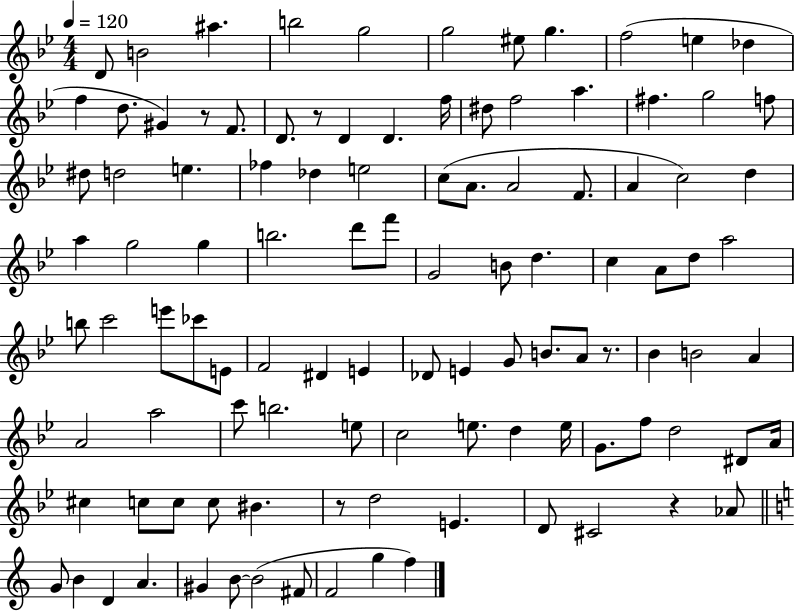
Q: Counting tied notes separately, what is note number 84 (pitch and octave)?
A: C5